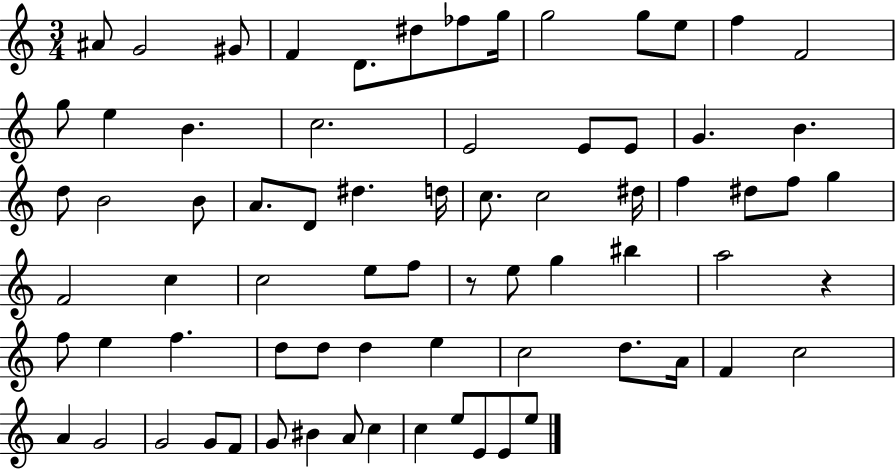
A#4/e G4/h G#4/e F4/q D4/e. D#5/e Fb5/e G5/s G5/h G5/e E5/e F5/q F4/h G5/e E5/q B4/q. C5/h. E4/h E4/e E4/e G4/q. B4/q. D5/e B4/h B4/e A4/e. D4/e D#5/q. D5/s C5/e. C5/h D#5/s F5/q D#5/e F5/e G5/q F4/h C5/q C5/h E5/e F5/e R/e E5/e G5/q B#5/q A5/h R/q F5/e E5/q F5/q. D5/e D5/e D5/q E5/q C5/h D5/e. A4/s F4/q C5/h A4/q G4/h G4/h G4/e F4/e G4/e B#4/q A4/e C5/q C5/q E5/e E4/e E4/e E5/e